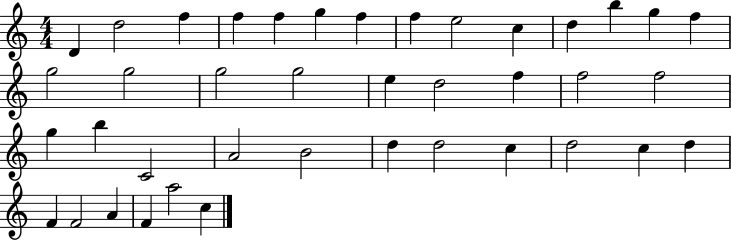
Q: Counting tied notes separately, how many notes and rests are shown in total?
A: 40